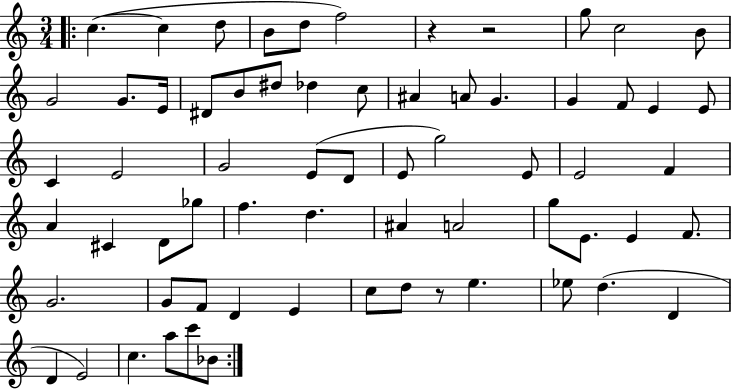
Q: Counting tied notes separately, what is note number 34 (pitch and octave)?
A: F4